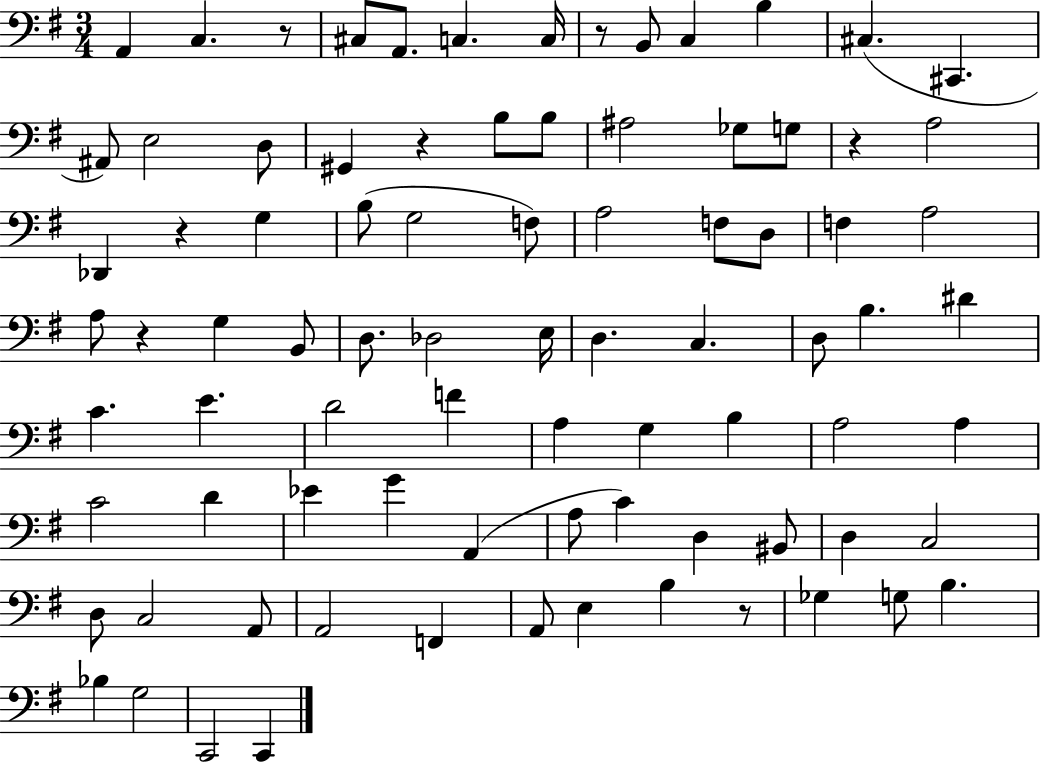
{
  \clef bass
  \numericTimeSignature
  \time 3/4
  \key g \major
  a,4 c4. r8 | cis8 a,8. c4. c16 | r8 b,8 c4 b4 | cis4.( cis,4. | \break ais,8) e2 d8 | gis,4 r4 b8 b8 | ais2 ges8 g8 | r4 a2 | \break des,4 r4 g4 | b8( g2 f8) | a2 f8 d8 | f4 a2 | \break a8 r4 g4 b,8 | d8. des2 e16 | d4. c4. | d8 b4. dis'4 | \break c'4. e'4. | d'2 f'4 | a4 g4 b4 | a2 a4 | \break c'2 d'4 | ees'4 g'4 a,4( | a8 c'4) d4 bis,8 | d4 c2 | \break d8 c2 a,8 | a,2 f,4 | a,8 e4 b4 r8 | ges4 g8 b4. | \break bes4 g2 | c,2 c,4 | \bar "|."
}